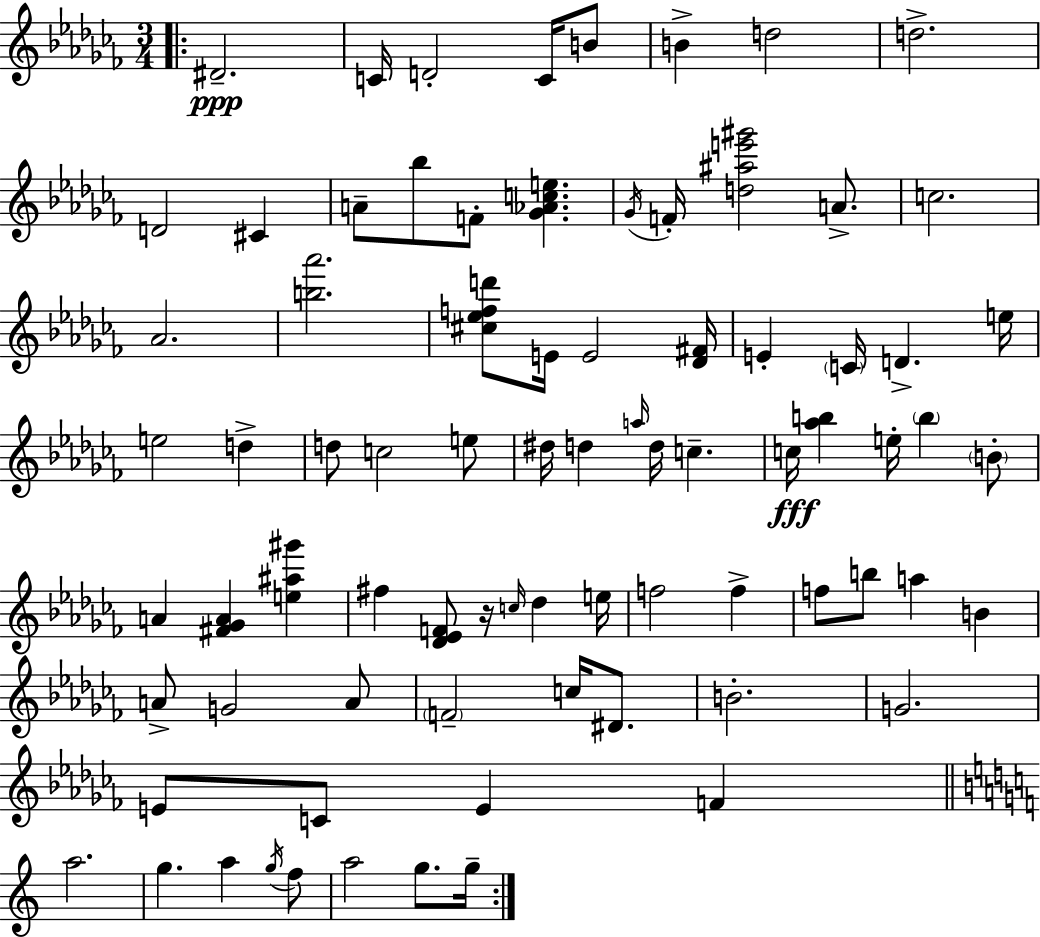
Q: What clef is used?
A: treble